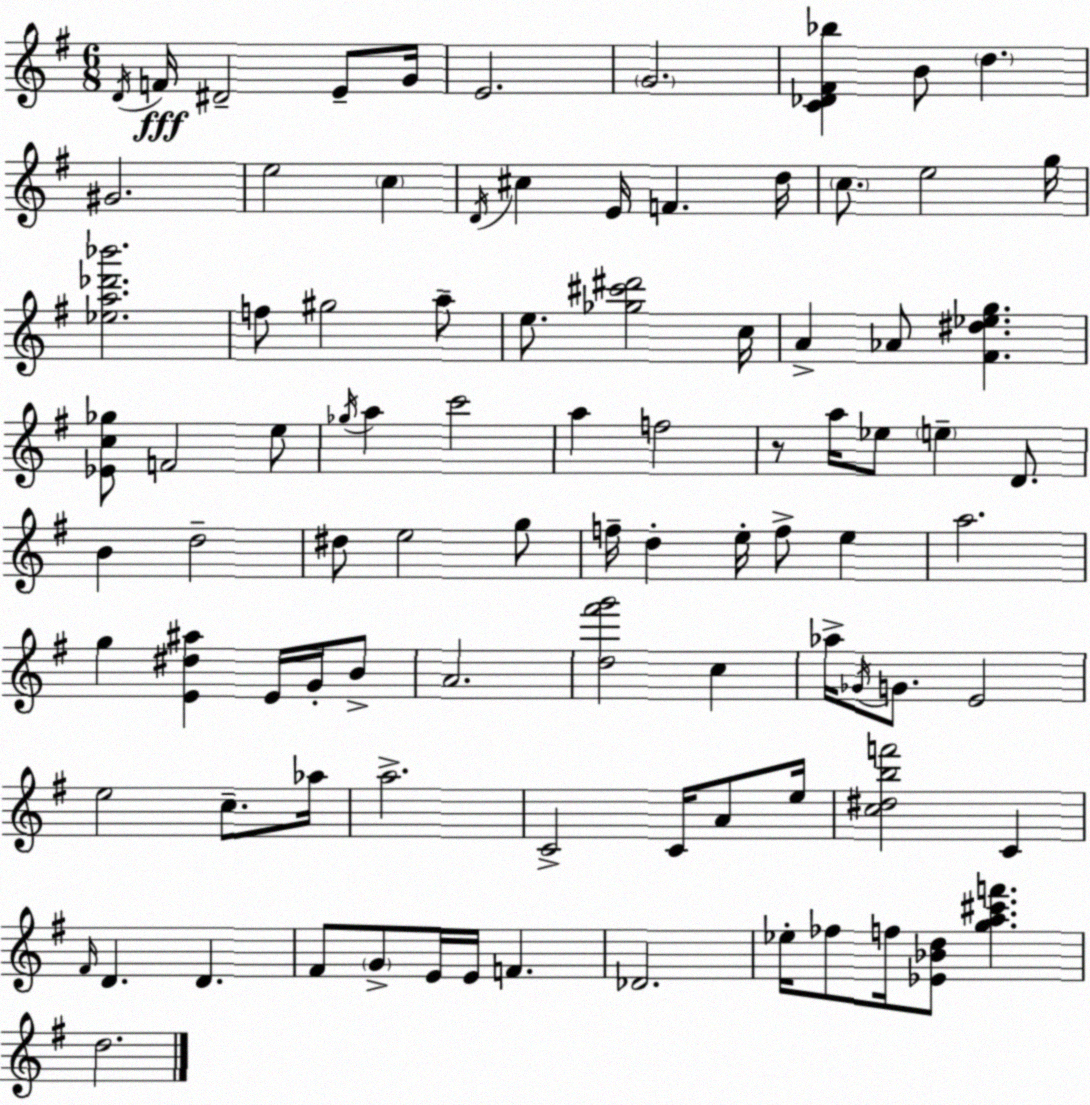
X:1
T:
M:6/8
L:1/8
K:G
{/D/2} !fff!=F/2 !tenuto!^D4 !tenuto!E G/2 | E6 | G6 | [C_DF_b]2 =B =d3 |
^G6 | e4 c2 | {/D/2} ^c2 E/2 =F3 d/2 | c3/2 e4 g/2 |
[_ea_d'_b']6 | =f ^g4 !tenuto!a | e3/2 [_g^c'^d']4 =c/2 | !accent!A2 _A [F^d_eg]3 |
[_Ec_g] =F4 =e | {/_g/2} a2 c'4 | a2 =f4 | z a/2 _e !tenuto!=e2 D3/2 |
B2 !tenuto!d4 | ^d e4 g | !tenuto!=f/2 .d2 .e/2 !accent!=f e2 | a6 |
g2 [E^d^a]2 E/2 .G/2 !accent!B | A6 | [df'g']4 c2 | !accent!_a/2 {/_G/2} =G3/2 E4 |
e4 !tenuto!c3/2 _a/2 | !accent!a6 | !accent!C4 C/2 A e/2 | [c^db=f']4 C2 |
{F/2} D3 D3 | F !accent!G E/2 E/2 =F3 | _D6 | ._e/2 _f =f/2 [_E_Bd] [ga^c'=f']3 |
d6 |]